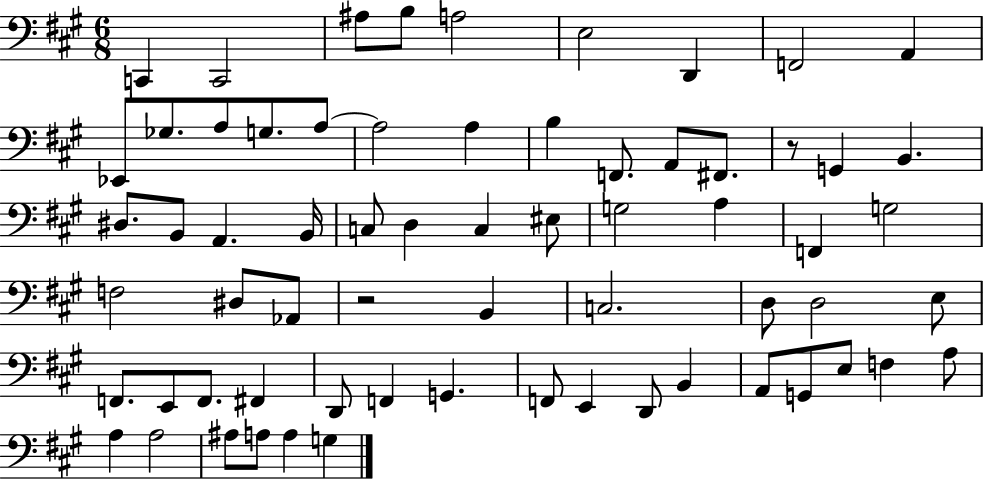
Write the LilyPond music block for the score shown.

{
  \clef bass
  \numericTimeSignature
  \time 6/8
  \key a \major
  c,4 c,2 | ais8 b8 a2 | e2 d,4 | f,2 a,4 | \break ees,8 ges8. a8 g8. a8~ | a2 a4 | b4 f,8. a,8 fis,8. | r8 g,4 b,4. | \break dis8. b,8 a,4. b,16 | c8 d4 c4 eis8 | g2 a4 | f,4 g2 | \break f2 dis8 aes,8 | r2 b,4 | c2. | d8 d2 e8 | \break f,8. e,8 f,8. fis,4 | d,8 f,4 g,4. | f,8 e,4 d,8 b,4 | a,8 g,8 e8 f4 a8 | \break a4 a2 | ais8 a8 a4 g4 | \bar "|."
}